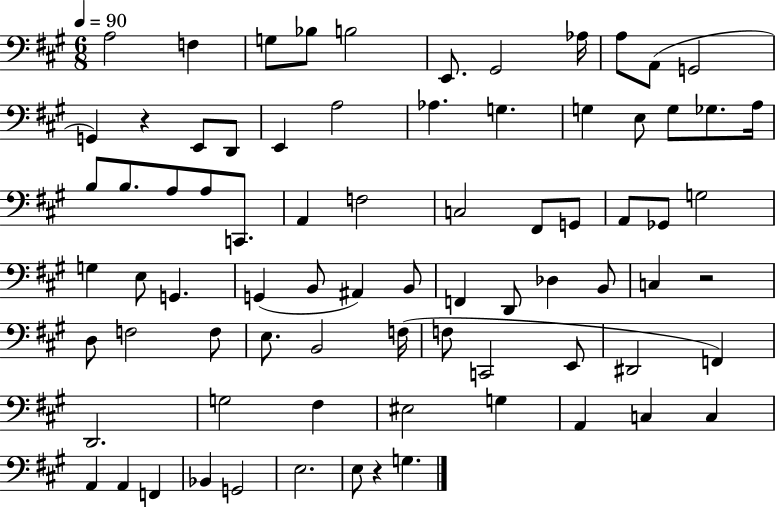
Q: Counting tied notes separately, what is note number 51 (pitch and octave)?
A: F3